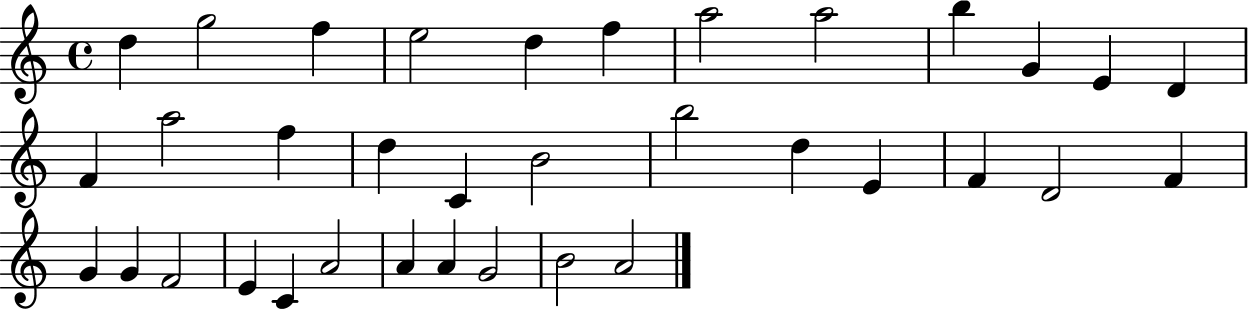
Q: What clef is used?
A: treble